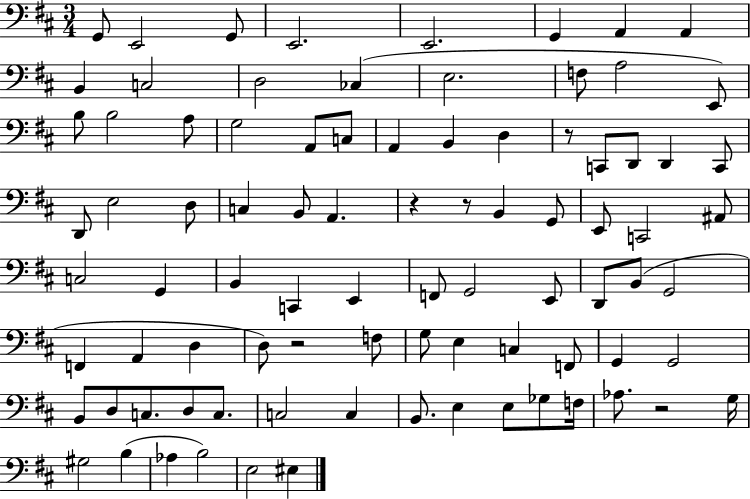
{
  \clef bass
  \numericTimeSignature
  \time 3/4
  \key d \major
  g,8 e,2 g,8 | e,2. | e,2. | g,4 a,4 a,4 | \break b,4 c2 | d2 ces4( | e2. | f8 a2 e,8) | \break b8 b2 a8 | g2 a,8 c8 | a,4 b,4 d4 | r8 c,8 d,8 d,4 c,8 | \break d,8 e2 d8 | c4 b,8 a,4. | r4 r8 b,4 g,8 | e,8 c,2 ais,8 | \break c2 g,4 | b,4 c,4 e,4 | f,8 g,2 e,8 | d,8 b,8( g,2 | \break f,4 a,4 d4 | d8) r2 f8 | g8 e4 c4 f,8 | g,4 g,2 | \break b,8 d8 c8. d8 c8. | c2 c4 | b,8. e4 e8 ges8 f16 | aes8. r2 g16 | \break gis2 b4( | aes4 b2) | e2 eis4 | \bar "|."
}